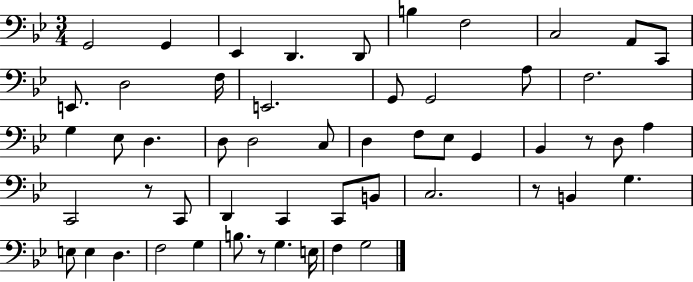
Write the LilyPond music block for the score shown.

{
  \clef bass
  \numericTimeSignature
  \time 3/4
  \key bes \major
  g,2 g,4 | ees,4 d,4. d,8 | b4 f2 | c2 a,8 c,8 | \break e,8. d2 f16 | e,2. | g,8 g,2 a8 | f2. | \break g4 ees8 d4. | d8 d2 c8 | d4 f8 ees8 g,4 | bes,4 r8 d8 a4 | \break c,2 r8 c,8 | d,4 c,4 c,8 b,8 | c2. | r8 b,4 g4. | \break e8 e4 d4. | f2 g4 | b8. r8 g4. e16 | f4 g2 | \break \bar "|."
}